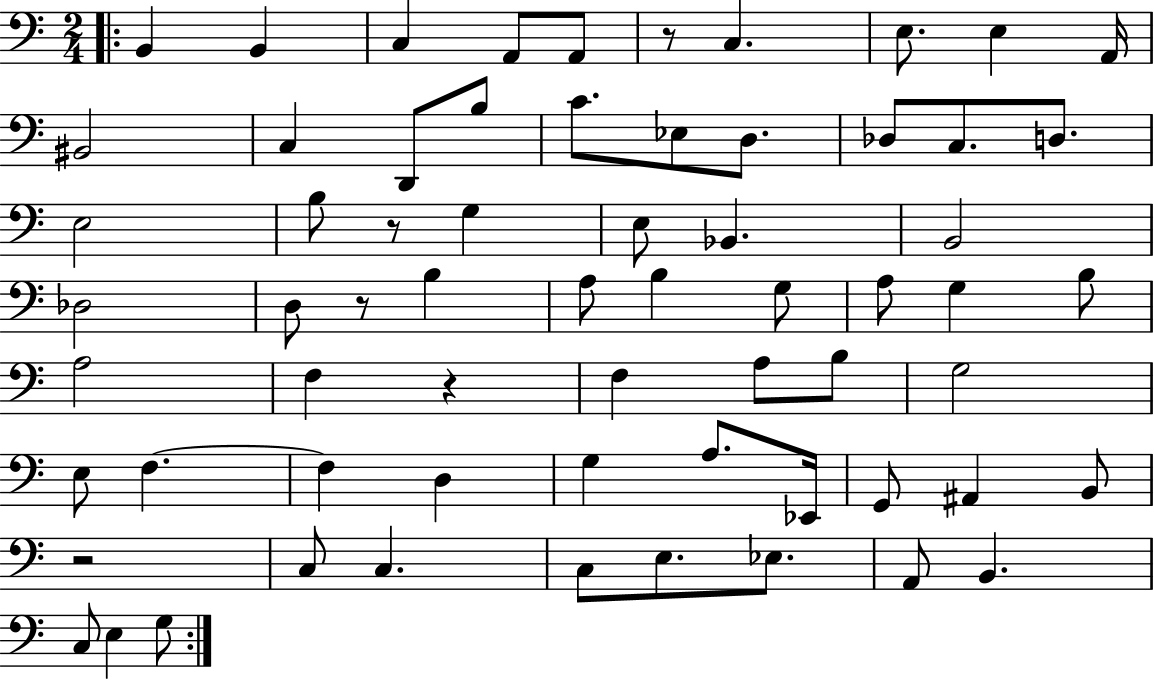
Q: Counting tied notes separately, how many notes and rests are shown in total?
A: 65